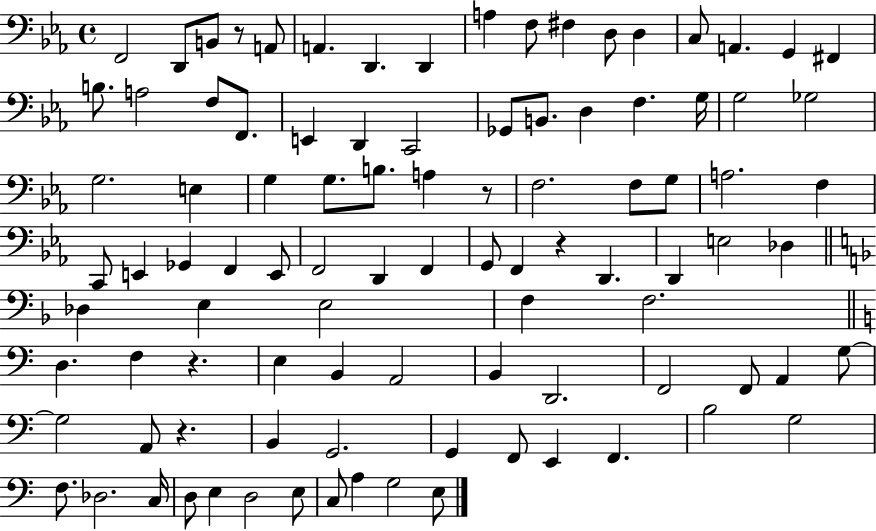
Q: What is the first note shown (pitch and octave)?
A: F2